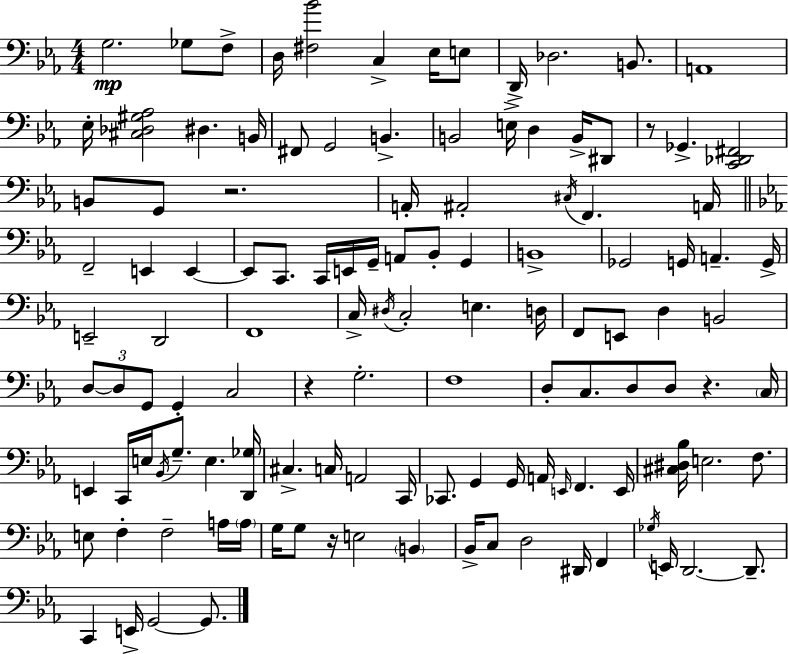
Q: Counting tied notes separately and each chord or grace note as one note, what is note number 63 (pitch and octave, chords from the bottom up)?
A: D3